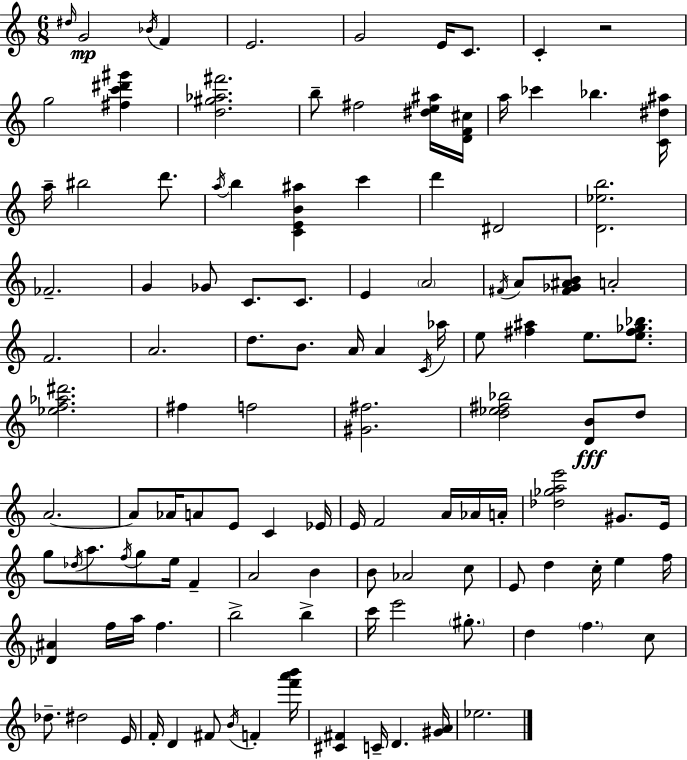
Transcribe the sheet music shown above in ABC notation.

X:1
T:
M:6/8
L:1/8
K:Am
{^d/2} !mp!G4 {/_B/2} F2 | E6 | G4 E/2 C3/2 | .C2 z4 |
g4 [^fc'^d'^g']2 | [d^g_a^f']6 | !tenuto!b ^f4 [^de^a]/2 [=D=F^c]/2 | a/2 _c'2 _b3 [=C^d^a]/2 |
!tenuto!a/2 ^b4 d'3/2 | {/a/2} b2 [CEB^a]2 c'2 | d'2 ^D4 | [D_eb]6 |
!tenuto!_F6 | G2 _G C3/2 C3/2 | E2 A4 | {/^F/2} A [^F_G^AB] .=A4 |
F6 | A6 | d3/2 B3/2 A/2 A2 {/C/2} _a/2 | e [^f^a]2 e3/2 [e^f_g_b]3/2 |
[_ef_a^d']6 | ^f2 =f4 | [^G^f]6 | [d_e^f_b]4 !fff![D=B] d |
A6- | A _A/2 =A E C2 _E/2 | E/2 F4 A/2 _A/2 .=A/2 | [_d_gae']4 ^G3/2 E/2 |
g {/_d/2} a3/2 {/f/2} g e/2 !tenuto!F2 | A4 B2 | B _A4 c | E d2 .c/2 e2 f/2 |
[_D^A]2 f/2 =a/2 f3 | !accent!b4 !accent!b2 | c'/2 e'4 .^g3/2 | d2 f3 c |
!tenuto!_d3/2 ^d4 E/2 | .F/2 D2 ^F {/B/2} .=F2 [=f'a'b']/2 | [^C^F]2 !tenuto!=C/2 D3 [^GA]/2 | _e6 |]